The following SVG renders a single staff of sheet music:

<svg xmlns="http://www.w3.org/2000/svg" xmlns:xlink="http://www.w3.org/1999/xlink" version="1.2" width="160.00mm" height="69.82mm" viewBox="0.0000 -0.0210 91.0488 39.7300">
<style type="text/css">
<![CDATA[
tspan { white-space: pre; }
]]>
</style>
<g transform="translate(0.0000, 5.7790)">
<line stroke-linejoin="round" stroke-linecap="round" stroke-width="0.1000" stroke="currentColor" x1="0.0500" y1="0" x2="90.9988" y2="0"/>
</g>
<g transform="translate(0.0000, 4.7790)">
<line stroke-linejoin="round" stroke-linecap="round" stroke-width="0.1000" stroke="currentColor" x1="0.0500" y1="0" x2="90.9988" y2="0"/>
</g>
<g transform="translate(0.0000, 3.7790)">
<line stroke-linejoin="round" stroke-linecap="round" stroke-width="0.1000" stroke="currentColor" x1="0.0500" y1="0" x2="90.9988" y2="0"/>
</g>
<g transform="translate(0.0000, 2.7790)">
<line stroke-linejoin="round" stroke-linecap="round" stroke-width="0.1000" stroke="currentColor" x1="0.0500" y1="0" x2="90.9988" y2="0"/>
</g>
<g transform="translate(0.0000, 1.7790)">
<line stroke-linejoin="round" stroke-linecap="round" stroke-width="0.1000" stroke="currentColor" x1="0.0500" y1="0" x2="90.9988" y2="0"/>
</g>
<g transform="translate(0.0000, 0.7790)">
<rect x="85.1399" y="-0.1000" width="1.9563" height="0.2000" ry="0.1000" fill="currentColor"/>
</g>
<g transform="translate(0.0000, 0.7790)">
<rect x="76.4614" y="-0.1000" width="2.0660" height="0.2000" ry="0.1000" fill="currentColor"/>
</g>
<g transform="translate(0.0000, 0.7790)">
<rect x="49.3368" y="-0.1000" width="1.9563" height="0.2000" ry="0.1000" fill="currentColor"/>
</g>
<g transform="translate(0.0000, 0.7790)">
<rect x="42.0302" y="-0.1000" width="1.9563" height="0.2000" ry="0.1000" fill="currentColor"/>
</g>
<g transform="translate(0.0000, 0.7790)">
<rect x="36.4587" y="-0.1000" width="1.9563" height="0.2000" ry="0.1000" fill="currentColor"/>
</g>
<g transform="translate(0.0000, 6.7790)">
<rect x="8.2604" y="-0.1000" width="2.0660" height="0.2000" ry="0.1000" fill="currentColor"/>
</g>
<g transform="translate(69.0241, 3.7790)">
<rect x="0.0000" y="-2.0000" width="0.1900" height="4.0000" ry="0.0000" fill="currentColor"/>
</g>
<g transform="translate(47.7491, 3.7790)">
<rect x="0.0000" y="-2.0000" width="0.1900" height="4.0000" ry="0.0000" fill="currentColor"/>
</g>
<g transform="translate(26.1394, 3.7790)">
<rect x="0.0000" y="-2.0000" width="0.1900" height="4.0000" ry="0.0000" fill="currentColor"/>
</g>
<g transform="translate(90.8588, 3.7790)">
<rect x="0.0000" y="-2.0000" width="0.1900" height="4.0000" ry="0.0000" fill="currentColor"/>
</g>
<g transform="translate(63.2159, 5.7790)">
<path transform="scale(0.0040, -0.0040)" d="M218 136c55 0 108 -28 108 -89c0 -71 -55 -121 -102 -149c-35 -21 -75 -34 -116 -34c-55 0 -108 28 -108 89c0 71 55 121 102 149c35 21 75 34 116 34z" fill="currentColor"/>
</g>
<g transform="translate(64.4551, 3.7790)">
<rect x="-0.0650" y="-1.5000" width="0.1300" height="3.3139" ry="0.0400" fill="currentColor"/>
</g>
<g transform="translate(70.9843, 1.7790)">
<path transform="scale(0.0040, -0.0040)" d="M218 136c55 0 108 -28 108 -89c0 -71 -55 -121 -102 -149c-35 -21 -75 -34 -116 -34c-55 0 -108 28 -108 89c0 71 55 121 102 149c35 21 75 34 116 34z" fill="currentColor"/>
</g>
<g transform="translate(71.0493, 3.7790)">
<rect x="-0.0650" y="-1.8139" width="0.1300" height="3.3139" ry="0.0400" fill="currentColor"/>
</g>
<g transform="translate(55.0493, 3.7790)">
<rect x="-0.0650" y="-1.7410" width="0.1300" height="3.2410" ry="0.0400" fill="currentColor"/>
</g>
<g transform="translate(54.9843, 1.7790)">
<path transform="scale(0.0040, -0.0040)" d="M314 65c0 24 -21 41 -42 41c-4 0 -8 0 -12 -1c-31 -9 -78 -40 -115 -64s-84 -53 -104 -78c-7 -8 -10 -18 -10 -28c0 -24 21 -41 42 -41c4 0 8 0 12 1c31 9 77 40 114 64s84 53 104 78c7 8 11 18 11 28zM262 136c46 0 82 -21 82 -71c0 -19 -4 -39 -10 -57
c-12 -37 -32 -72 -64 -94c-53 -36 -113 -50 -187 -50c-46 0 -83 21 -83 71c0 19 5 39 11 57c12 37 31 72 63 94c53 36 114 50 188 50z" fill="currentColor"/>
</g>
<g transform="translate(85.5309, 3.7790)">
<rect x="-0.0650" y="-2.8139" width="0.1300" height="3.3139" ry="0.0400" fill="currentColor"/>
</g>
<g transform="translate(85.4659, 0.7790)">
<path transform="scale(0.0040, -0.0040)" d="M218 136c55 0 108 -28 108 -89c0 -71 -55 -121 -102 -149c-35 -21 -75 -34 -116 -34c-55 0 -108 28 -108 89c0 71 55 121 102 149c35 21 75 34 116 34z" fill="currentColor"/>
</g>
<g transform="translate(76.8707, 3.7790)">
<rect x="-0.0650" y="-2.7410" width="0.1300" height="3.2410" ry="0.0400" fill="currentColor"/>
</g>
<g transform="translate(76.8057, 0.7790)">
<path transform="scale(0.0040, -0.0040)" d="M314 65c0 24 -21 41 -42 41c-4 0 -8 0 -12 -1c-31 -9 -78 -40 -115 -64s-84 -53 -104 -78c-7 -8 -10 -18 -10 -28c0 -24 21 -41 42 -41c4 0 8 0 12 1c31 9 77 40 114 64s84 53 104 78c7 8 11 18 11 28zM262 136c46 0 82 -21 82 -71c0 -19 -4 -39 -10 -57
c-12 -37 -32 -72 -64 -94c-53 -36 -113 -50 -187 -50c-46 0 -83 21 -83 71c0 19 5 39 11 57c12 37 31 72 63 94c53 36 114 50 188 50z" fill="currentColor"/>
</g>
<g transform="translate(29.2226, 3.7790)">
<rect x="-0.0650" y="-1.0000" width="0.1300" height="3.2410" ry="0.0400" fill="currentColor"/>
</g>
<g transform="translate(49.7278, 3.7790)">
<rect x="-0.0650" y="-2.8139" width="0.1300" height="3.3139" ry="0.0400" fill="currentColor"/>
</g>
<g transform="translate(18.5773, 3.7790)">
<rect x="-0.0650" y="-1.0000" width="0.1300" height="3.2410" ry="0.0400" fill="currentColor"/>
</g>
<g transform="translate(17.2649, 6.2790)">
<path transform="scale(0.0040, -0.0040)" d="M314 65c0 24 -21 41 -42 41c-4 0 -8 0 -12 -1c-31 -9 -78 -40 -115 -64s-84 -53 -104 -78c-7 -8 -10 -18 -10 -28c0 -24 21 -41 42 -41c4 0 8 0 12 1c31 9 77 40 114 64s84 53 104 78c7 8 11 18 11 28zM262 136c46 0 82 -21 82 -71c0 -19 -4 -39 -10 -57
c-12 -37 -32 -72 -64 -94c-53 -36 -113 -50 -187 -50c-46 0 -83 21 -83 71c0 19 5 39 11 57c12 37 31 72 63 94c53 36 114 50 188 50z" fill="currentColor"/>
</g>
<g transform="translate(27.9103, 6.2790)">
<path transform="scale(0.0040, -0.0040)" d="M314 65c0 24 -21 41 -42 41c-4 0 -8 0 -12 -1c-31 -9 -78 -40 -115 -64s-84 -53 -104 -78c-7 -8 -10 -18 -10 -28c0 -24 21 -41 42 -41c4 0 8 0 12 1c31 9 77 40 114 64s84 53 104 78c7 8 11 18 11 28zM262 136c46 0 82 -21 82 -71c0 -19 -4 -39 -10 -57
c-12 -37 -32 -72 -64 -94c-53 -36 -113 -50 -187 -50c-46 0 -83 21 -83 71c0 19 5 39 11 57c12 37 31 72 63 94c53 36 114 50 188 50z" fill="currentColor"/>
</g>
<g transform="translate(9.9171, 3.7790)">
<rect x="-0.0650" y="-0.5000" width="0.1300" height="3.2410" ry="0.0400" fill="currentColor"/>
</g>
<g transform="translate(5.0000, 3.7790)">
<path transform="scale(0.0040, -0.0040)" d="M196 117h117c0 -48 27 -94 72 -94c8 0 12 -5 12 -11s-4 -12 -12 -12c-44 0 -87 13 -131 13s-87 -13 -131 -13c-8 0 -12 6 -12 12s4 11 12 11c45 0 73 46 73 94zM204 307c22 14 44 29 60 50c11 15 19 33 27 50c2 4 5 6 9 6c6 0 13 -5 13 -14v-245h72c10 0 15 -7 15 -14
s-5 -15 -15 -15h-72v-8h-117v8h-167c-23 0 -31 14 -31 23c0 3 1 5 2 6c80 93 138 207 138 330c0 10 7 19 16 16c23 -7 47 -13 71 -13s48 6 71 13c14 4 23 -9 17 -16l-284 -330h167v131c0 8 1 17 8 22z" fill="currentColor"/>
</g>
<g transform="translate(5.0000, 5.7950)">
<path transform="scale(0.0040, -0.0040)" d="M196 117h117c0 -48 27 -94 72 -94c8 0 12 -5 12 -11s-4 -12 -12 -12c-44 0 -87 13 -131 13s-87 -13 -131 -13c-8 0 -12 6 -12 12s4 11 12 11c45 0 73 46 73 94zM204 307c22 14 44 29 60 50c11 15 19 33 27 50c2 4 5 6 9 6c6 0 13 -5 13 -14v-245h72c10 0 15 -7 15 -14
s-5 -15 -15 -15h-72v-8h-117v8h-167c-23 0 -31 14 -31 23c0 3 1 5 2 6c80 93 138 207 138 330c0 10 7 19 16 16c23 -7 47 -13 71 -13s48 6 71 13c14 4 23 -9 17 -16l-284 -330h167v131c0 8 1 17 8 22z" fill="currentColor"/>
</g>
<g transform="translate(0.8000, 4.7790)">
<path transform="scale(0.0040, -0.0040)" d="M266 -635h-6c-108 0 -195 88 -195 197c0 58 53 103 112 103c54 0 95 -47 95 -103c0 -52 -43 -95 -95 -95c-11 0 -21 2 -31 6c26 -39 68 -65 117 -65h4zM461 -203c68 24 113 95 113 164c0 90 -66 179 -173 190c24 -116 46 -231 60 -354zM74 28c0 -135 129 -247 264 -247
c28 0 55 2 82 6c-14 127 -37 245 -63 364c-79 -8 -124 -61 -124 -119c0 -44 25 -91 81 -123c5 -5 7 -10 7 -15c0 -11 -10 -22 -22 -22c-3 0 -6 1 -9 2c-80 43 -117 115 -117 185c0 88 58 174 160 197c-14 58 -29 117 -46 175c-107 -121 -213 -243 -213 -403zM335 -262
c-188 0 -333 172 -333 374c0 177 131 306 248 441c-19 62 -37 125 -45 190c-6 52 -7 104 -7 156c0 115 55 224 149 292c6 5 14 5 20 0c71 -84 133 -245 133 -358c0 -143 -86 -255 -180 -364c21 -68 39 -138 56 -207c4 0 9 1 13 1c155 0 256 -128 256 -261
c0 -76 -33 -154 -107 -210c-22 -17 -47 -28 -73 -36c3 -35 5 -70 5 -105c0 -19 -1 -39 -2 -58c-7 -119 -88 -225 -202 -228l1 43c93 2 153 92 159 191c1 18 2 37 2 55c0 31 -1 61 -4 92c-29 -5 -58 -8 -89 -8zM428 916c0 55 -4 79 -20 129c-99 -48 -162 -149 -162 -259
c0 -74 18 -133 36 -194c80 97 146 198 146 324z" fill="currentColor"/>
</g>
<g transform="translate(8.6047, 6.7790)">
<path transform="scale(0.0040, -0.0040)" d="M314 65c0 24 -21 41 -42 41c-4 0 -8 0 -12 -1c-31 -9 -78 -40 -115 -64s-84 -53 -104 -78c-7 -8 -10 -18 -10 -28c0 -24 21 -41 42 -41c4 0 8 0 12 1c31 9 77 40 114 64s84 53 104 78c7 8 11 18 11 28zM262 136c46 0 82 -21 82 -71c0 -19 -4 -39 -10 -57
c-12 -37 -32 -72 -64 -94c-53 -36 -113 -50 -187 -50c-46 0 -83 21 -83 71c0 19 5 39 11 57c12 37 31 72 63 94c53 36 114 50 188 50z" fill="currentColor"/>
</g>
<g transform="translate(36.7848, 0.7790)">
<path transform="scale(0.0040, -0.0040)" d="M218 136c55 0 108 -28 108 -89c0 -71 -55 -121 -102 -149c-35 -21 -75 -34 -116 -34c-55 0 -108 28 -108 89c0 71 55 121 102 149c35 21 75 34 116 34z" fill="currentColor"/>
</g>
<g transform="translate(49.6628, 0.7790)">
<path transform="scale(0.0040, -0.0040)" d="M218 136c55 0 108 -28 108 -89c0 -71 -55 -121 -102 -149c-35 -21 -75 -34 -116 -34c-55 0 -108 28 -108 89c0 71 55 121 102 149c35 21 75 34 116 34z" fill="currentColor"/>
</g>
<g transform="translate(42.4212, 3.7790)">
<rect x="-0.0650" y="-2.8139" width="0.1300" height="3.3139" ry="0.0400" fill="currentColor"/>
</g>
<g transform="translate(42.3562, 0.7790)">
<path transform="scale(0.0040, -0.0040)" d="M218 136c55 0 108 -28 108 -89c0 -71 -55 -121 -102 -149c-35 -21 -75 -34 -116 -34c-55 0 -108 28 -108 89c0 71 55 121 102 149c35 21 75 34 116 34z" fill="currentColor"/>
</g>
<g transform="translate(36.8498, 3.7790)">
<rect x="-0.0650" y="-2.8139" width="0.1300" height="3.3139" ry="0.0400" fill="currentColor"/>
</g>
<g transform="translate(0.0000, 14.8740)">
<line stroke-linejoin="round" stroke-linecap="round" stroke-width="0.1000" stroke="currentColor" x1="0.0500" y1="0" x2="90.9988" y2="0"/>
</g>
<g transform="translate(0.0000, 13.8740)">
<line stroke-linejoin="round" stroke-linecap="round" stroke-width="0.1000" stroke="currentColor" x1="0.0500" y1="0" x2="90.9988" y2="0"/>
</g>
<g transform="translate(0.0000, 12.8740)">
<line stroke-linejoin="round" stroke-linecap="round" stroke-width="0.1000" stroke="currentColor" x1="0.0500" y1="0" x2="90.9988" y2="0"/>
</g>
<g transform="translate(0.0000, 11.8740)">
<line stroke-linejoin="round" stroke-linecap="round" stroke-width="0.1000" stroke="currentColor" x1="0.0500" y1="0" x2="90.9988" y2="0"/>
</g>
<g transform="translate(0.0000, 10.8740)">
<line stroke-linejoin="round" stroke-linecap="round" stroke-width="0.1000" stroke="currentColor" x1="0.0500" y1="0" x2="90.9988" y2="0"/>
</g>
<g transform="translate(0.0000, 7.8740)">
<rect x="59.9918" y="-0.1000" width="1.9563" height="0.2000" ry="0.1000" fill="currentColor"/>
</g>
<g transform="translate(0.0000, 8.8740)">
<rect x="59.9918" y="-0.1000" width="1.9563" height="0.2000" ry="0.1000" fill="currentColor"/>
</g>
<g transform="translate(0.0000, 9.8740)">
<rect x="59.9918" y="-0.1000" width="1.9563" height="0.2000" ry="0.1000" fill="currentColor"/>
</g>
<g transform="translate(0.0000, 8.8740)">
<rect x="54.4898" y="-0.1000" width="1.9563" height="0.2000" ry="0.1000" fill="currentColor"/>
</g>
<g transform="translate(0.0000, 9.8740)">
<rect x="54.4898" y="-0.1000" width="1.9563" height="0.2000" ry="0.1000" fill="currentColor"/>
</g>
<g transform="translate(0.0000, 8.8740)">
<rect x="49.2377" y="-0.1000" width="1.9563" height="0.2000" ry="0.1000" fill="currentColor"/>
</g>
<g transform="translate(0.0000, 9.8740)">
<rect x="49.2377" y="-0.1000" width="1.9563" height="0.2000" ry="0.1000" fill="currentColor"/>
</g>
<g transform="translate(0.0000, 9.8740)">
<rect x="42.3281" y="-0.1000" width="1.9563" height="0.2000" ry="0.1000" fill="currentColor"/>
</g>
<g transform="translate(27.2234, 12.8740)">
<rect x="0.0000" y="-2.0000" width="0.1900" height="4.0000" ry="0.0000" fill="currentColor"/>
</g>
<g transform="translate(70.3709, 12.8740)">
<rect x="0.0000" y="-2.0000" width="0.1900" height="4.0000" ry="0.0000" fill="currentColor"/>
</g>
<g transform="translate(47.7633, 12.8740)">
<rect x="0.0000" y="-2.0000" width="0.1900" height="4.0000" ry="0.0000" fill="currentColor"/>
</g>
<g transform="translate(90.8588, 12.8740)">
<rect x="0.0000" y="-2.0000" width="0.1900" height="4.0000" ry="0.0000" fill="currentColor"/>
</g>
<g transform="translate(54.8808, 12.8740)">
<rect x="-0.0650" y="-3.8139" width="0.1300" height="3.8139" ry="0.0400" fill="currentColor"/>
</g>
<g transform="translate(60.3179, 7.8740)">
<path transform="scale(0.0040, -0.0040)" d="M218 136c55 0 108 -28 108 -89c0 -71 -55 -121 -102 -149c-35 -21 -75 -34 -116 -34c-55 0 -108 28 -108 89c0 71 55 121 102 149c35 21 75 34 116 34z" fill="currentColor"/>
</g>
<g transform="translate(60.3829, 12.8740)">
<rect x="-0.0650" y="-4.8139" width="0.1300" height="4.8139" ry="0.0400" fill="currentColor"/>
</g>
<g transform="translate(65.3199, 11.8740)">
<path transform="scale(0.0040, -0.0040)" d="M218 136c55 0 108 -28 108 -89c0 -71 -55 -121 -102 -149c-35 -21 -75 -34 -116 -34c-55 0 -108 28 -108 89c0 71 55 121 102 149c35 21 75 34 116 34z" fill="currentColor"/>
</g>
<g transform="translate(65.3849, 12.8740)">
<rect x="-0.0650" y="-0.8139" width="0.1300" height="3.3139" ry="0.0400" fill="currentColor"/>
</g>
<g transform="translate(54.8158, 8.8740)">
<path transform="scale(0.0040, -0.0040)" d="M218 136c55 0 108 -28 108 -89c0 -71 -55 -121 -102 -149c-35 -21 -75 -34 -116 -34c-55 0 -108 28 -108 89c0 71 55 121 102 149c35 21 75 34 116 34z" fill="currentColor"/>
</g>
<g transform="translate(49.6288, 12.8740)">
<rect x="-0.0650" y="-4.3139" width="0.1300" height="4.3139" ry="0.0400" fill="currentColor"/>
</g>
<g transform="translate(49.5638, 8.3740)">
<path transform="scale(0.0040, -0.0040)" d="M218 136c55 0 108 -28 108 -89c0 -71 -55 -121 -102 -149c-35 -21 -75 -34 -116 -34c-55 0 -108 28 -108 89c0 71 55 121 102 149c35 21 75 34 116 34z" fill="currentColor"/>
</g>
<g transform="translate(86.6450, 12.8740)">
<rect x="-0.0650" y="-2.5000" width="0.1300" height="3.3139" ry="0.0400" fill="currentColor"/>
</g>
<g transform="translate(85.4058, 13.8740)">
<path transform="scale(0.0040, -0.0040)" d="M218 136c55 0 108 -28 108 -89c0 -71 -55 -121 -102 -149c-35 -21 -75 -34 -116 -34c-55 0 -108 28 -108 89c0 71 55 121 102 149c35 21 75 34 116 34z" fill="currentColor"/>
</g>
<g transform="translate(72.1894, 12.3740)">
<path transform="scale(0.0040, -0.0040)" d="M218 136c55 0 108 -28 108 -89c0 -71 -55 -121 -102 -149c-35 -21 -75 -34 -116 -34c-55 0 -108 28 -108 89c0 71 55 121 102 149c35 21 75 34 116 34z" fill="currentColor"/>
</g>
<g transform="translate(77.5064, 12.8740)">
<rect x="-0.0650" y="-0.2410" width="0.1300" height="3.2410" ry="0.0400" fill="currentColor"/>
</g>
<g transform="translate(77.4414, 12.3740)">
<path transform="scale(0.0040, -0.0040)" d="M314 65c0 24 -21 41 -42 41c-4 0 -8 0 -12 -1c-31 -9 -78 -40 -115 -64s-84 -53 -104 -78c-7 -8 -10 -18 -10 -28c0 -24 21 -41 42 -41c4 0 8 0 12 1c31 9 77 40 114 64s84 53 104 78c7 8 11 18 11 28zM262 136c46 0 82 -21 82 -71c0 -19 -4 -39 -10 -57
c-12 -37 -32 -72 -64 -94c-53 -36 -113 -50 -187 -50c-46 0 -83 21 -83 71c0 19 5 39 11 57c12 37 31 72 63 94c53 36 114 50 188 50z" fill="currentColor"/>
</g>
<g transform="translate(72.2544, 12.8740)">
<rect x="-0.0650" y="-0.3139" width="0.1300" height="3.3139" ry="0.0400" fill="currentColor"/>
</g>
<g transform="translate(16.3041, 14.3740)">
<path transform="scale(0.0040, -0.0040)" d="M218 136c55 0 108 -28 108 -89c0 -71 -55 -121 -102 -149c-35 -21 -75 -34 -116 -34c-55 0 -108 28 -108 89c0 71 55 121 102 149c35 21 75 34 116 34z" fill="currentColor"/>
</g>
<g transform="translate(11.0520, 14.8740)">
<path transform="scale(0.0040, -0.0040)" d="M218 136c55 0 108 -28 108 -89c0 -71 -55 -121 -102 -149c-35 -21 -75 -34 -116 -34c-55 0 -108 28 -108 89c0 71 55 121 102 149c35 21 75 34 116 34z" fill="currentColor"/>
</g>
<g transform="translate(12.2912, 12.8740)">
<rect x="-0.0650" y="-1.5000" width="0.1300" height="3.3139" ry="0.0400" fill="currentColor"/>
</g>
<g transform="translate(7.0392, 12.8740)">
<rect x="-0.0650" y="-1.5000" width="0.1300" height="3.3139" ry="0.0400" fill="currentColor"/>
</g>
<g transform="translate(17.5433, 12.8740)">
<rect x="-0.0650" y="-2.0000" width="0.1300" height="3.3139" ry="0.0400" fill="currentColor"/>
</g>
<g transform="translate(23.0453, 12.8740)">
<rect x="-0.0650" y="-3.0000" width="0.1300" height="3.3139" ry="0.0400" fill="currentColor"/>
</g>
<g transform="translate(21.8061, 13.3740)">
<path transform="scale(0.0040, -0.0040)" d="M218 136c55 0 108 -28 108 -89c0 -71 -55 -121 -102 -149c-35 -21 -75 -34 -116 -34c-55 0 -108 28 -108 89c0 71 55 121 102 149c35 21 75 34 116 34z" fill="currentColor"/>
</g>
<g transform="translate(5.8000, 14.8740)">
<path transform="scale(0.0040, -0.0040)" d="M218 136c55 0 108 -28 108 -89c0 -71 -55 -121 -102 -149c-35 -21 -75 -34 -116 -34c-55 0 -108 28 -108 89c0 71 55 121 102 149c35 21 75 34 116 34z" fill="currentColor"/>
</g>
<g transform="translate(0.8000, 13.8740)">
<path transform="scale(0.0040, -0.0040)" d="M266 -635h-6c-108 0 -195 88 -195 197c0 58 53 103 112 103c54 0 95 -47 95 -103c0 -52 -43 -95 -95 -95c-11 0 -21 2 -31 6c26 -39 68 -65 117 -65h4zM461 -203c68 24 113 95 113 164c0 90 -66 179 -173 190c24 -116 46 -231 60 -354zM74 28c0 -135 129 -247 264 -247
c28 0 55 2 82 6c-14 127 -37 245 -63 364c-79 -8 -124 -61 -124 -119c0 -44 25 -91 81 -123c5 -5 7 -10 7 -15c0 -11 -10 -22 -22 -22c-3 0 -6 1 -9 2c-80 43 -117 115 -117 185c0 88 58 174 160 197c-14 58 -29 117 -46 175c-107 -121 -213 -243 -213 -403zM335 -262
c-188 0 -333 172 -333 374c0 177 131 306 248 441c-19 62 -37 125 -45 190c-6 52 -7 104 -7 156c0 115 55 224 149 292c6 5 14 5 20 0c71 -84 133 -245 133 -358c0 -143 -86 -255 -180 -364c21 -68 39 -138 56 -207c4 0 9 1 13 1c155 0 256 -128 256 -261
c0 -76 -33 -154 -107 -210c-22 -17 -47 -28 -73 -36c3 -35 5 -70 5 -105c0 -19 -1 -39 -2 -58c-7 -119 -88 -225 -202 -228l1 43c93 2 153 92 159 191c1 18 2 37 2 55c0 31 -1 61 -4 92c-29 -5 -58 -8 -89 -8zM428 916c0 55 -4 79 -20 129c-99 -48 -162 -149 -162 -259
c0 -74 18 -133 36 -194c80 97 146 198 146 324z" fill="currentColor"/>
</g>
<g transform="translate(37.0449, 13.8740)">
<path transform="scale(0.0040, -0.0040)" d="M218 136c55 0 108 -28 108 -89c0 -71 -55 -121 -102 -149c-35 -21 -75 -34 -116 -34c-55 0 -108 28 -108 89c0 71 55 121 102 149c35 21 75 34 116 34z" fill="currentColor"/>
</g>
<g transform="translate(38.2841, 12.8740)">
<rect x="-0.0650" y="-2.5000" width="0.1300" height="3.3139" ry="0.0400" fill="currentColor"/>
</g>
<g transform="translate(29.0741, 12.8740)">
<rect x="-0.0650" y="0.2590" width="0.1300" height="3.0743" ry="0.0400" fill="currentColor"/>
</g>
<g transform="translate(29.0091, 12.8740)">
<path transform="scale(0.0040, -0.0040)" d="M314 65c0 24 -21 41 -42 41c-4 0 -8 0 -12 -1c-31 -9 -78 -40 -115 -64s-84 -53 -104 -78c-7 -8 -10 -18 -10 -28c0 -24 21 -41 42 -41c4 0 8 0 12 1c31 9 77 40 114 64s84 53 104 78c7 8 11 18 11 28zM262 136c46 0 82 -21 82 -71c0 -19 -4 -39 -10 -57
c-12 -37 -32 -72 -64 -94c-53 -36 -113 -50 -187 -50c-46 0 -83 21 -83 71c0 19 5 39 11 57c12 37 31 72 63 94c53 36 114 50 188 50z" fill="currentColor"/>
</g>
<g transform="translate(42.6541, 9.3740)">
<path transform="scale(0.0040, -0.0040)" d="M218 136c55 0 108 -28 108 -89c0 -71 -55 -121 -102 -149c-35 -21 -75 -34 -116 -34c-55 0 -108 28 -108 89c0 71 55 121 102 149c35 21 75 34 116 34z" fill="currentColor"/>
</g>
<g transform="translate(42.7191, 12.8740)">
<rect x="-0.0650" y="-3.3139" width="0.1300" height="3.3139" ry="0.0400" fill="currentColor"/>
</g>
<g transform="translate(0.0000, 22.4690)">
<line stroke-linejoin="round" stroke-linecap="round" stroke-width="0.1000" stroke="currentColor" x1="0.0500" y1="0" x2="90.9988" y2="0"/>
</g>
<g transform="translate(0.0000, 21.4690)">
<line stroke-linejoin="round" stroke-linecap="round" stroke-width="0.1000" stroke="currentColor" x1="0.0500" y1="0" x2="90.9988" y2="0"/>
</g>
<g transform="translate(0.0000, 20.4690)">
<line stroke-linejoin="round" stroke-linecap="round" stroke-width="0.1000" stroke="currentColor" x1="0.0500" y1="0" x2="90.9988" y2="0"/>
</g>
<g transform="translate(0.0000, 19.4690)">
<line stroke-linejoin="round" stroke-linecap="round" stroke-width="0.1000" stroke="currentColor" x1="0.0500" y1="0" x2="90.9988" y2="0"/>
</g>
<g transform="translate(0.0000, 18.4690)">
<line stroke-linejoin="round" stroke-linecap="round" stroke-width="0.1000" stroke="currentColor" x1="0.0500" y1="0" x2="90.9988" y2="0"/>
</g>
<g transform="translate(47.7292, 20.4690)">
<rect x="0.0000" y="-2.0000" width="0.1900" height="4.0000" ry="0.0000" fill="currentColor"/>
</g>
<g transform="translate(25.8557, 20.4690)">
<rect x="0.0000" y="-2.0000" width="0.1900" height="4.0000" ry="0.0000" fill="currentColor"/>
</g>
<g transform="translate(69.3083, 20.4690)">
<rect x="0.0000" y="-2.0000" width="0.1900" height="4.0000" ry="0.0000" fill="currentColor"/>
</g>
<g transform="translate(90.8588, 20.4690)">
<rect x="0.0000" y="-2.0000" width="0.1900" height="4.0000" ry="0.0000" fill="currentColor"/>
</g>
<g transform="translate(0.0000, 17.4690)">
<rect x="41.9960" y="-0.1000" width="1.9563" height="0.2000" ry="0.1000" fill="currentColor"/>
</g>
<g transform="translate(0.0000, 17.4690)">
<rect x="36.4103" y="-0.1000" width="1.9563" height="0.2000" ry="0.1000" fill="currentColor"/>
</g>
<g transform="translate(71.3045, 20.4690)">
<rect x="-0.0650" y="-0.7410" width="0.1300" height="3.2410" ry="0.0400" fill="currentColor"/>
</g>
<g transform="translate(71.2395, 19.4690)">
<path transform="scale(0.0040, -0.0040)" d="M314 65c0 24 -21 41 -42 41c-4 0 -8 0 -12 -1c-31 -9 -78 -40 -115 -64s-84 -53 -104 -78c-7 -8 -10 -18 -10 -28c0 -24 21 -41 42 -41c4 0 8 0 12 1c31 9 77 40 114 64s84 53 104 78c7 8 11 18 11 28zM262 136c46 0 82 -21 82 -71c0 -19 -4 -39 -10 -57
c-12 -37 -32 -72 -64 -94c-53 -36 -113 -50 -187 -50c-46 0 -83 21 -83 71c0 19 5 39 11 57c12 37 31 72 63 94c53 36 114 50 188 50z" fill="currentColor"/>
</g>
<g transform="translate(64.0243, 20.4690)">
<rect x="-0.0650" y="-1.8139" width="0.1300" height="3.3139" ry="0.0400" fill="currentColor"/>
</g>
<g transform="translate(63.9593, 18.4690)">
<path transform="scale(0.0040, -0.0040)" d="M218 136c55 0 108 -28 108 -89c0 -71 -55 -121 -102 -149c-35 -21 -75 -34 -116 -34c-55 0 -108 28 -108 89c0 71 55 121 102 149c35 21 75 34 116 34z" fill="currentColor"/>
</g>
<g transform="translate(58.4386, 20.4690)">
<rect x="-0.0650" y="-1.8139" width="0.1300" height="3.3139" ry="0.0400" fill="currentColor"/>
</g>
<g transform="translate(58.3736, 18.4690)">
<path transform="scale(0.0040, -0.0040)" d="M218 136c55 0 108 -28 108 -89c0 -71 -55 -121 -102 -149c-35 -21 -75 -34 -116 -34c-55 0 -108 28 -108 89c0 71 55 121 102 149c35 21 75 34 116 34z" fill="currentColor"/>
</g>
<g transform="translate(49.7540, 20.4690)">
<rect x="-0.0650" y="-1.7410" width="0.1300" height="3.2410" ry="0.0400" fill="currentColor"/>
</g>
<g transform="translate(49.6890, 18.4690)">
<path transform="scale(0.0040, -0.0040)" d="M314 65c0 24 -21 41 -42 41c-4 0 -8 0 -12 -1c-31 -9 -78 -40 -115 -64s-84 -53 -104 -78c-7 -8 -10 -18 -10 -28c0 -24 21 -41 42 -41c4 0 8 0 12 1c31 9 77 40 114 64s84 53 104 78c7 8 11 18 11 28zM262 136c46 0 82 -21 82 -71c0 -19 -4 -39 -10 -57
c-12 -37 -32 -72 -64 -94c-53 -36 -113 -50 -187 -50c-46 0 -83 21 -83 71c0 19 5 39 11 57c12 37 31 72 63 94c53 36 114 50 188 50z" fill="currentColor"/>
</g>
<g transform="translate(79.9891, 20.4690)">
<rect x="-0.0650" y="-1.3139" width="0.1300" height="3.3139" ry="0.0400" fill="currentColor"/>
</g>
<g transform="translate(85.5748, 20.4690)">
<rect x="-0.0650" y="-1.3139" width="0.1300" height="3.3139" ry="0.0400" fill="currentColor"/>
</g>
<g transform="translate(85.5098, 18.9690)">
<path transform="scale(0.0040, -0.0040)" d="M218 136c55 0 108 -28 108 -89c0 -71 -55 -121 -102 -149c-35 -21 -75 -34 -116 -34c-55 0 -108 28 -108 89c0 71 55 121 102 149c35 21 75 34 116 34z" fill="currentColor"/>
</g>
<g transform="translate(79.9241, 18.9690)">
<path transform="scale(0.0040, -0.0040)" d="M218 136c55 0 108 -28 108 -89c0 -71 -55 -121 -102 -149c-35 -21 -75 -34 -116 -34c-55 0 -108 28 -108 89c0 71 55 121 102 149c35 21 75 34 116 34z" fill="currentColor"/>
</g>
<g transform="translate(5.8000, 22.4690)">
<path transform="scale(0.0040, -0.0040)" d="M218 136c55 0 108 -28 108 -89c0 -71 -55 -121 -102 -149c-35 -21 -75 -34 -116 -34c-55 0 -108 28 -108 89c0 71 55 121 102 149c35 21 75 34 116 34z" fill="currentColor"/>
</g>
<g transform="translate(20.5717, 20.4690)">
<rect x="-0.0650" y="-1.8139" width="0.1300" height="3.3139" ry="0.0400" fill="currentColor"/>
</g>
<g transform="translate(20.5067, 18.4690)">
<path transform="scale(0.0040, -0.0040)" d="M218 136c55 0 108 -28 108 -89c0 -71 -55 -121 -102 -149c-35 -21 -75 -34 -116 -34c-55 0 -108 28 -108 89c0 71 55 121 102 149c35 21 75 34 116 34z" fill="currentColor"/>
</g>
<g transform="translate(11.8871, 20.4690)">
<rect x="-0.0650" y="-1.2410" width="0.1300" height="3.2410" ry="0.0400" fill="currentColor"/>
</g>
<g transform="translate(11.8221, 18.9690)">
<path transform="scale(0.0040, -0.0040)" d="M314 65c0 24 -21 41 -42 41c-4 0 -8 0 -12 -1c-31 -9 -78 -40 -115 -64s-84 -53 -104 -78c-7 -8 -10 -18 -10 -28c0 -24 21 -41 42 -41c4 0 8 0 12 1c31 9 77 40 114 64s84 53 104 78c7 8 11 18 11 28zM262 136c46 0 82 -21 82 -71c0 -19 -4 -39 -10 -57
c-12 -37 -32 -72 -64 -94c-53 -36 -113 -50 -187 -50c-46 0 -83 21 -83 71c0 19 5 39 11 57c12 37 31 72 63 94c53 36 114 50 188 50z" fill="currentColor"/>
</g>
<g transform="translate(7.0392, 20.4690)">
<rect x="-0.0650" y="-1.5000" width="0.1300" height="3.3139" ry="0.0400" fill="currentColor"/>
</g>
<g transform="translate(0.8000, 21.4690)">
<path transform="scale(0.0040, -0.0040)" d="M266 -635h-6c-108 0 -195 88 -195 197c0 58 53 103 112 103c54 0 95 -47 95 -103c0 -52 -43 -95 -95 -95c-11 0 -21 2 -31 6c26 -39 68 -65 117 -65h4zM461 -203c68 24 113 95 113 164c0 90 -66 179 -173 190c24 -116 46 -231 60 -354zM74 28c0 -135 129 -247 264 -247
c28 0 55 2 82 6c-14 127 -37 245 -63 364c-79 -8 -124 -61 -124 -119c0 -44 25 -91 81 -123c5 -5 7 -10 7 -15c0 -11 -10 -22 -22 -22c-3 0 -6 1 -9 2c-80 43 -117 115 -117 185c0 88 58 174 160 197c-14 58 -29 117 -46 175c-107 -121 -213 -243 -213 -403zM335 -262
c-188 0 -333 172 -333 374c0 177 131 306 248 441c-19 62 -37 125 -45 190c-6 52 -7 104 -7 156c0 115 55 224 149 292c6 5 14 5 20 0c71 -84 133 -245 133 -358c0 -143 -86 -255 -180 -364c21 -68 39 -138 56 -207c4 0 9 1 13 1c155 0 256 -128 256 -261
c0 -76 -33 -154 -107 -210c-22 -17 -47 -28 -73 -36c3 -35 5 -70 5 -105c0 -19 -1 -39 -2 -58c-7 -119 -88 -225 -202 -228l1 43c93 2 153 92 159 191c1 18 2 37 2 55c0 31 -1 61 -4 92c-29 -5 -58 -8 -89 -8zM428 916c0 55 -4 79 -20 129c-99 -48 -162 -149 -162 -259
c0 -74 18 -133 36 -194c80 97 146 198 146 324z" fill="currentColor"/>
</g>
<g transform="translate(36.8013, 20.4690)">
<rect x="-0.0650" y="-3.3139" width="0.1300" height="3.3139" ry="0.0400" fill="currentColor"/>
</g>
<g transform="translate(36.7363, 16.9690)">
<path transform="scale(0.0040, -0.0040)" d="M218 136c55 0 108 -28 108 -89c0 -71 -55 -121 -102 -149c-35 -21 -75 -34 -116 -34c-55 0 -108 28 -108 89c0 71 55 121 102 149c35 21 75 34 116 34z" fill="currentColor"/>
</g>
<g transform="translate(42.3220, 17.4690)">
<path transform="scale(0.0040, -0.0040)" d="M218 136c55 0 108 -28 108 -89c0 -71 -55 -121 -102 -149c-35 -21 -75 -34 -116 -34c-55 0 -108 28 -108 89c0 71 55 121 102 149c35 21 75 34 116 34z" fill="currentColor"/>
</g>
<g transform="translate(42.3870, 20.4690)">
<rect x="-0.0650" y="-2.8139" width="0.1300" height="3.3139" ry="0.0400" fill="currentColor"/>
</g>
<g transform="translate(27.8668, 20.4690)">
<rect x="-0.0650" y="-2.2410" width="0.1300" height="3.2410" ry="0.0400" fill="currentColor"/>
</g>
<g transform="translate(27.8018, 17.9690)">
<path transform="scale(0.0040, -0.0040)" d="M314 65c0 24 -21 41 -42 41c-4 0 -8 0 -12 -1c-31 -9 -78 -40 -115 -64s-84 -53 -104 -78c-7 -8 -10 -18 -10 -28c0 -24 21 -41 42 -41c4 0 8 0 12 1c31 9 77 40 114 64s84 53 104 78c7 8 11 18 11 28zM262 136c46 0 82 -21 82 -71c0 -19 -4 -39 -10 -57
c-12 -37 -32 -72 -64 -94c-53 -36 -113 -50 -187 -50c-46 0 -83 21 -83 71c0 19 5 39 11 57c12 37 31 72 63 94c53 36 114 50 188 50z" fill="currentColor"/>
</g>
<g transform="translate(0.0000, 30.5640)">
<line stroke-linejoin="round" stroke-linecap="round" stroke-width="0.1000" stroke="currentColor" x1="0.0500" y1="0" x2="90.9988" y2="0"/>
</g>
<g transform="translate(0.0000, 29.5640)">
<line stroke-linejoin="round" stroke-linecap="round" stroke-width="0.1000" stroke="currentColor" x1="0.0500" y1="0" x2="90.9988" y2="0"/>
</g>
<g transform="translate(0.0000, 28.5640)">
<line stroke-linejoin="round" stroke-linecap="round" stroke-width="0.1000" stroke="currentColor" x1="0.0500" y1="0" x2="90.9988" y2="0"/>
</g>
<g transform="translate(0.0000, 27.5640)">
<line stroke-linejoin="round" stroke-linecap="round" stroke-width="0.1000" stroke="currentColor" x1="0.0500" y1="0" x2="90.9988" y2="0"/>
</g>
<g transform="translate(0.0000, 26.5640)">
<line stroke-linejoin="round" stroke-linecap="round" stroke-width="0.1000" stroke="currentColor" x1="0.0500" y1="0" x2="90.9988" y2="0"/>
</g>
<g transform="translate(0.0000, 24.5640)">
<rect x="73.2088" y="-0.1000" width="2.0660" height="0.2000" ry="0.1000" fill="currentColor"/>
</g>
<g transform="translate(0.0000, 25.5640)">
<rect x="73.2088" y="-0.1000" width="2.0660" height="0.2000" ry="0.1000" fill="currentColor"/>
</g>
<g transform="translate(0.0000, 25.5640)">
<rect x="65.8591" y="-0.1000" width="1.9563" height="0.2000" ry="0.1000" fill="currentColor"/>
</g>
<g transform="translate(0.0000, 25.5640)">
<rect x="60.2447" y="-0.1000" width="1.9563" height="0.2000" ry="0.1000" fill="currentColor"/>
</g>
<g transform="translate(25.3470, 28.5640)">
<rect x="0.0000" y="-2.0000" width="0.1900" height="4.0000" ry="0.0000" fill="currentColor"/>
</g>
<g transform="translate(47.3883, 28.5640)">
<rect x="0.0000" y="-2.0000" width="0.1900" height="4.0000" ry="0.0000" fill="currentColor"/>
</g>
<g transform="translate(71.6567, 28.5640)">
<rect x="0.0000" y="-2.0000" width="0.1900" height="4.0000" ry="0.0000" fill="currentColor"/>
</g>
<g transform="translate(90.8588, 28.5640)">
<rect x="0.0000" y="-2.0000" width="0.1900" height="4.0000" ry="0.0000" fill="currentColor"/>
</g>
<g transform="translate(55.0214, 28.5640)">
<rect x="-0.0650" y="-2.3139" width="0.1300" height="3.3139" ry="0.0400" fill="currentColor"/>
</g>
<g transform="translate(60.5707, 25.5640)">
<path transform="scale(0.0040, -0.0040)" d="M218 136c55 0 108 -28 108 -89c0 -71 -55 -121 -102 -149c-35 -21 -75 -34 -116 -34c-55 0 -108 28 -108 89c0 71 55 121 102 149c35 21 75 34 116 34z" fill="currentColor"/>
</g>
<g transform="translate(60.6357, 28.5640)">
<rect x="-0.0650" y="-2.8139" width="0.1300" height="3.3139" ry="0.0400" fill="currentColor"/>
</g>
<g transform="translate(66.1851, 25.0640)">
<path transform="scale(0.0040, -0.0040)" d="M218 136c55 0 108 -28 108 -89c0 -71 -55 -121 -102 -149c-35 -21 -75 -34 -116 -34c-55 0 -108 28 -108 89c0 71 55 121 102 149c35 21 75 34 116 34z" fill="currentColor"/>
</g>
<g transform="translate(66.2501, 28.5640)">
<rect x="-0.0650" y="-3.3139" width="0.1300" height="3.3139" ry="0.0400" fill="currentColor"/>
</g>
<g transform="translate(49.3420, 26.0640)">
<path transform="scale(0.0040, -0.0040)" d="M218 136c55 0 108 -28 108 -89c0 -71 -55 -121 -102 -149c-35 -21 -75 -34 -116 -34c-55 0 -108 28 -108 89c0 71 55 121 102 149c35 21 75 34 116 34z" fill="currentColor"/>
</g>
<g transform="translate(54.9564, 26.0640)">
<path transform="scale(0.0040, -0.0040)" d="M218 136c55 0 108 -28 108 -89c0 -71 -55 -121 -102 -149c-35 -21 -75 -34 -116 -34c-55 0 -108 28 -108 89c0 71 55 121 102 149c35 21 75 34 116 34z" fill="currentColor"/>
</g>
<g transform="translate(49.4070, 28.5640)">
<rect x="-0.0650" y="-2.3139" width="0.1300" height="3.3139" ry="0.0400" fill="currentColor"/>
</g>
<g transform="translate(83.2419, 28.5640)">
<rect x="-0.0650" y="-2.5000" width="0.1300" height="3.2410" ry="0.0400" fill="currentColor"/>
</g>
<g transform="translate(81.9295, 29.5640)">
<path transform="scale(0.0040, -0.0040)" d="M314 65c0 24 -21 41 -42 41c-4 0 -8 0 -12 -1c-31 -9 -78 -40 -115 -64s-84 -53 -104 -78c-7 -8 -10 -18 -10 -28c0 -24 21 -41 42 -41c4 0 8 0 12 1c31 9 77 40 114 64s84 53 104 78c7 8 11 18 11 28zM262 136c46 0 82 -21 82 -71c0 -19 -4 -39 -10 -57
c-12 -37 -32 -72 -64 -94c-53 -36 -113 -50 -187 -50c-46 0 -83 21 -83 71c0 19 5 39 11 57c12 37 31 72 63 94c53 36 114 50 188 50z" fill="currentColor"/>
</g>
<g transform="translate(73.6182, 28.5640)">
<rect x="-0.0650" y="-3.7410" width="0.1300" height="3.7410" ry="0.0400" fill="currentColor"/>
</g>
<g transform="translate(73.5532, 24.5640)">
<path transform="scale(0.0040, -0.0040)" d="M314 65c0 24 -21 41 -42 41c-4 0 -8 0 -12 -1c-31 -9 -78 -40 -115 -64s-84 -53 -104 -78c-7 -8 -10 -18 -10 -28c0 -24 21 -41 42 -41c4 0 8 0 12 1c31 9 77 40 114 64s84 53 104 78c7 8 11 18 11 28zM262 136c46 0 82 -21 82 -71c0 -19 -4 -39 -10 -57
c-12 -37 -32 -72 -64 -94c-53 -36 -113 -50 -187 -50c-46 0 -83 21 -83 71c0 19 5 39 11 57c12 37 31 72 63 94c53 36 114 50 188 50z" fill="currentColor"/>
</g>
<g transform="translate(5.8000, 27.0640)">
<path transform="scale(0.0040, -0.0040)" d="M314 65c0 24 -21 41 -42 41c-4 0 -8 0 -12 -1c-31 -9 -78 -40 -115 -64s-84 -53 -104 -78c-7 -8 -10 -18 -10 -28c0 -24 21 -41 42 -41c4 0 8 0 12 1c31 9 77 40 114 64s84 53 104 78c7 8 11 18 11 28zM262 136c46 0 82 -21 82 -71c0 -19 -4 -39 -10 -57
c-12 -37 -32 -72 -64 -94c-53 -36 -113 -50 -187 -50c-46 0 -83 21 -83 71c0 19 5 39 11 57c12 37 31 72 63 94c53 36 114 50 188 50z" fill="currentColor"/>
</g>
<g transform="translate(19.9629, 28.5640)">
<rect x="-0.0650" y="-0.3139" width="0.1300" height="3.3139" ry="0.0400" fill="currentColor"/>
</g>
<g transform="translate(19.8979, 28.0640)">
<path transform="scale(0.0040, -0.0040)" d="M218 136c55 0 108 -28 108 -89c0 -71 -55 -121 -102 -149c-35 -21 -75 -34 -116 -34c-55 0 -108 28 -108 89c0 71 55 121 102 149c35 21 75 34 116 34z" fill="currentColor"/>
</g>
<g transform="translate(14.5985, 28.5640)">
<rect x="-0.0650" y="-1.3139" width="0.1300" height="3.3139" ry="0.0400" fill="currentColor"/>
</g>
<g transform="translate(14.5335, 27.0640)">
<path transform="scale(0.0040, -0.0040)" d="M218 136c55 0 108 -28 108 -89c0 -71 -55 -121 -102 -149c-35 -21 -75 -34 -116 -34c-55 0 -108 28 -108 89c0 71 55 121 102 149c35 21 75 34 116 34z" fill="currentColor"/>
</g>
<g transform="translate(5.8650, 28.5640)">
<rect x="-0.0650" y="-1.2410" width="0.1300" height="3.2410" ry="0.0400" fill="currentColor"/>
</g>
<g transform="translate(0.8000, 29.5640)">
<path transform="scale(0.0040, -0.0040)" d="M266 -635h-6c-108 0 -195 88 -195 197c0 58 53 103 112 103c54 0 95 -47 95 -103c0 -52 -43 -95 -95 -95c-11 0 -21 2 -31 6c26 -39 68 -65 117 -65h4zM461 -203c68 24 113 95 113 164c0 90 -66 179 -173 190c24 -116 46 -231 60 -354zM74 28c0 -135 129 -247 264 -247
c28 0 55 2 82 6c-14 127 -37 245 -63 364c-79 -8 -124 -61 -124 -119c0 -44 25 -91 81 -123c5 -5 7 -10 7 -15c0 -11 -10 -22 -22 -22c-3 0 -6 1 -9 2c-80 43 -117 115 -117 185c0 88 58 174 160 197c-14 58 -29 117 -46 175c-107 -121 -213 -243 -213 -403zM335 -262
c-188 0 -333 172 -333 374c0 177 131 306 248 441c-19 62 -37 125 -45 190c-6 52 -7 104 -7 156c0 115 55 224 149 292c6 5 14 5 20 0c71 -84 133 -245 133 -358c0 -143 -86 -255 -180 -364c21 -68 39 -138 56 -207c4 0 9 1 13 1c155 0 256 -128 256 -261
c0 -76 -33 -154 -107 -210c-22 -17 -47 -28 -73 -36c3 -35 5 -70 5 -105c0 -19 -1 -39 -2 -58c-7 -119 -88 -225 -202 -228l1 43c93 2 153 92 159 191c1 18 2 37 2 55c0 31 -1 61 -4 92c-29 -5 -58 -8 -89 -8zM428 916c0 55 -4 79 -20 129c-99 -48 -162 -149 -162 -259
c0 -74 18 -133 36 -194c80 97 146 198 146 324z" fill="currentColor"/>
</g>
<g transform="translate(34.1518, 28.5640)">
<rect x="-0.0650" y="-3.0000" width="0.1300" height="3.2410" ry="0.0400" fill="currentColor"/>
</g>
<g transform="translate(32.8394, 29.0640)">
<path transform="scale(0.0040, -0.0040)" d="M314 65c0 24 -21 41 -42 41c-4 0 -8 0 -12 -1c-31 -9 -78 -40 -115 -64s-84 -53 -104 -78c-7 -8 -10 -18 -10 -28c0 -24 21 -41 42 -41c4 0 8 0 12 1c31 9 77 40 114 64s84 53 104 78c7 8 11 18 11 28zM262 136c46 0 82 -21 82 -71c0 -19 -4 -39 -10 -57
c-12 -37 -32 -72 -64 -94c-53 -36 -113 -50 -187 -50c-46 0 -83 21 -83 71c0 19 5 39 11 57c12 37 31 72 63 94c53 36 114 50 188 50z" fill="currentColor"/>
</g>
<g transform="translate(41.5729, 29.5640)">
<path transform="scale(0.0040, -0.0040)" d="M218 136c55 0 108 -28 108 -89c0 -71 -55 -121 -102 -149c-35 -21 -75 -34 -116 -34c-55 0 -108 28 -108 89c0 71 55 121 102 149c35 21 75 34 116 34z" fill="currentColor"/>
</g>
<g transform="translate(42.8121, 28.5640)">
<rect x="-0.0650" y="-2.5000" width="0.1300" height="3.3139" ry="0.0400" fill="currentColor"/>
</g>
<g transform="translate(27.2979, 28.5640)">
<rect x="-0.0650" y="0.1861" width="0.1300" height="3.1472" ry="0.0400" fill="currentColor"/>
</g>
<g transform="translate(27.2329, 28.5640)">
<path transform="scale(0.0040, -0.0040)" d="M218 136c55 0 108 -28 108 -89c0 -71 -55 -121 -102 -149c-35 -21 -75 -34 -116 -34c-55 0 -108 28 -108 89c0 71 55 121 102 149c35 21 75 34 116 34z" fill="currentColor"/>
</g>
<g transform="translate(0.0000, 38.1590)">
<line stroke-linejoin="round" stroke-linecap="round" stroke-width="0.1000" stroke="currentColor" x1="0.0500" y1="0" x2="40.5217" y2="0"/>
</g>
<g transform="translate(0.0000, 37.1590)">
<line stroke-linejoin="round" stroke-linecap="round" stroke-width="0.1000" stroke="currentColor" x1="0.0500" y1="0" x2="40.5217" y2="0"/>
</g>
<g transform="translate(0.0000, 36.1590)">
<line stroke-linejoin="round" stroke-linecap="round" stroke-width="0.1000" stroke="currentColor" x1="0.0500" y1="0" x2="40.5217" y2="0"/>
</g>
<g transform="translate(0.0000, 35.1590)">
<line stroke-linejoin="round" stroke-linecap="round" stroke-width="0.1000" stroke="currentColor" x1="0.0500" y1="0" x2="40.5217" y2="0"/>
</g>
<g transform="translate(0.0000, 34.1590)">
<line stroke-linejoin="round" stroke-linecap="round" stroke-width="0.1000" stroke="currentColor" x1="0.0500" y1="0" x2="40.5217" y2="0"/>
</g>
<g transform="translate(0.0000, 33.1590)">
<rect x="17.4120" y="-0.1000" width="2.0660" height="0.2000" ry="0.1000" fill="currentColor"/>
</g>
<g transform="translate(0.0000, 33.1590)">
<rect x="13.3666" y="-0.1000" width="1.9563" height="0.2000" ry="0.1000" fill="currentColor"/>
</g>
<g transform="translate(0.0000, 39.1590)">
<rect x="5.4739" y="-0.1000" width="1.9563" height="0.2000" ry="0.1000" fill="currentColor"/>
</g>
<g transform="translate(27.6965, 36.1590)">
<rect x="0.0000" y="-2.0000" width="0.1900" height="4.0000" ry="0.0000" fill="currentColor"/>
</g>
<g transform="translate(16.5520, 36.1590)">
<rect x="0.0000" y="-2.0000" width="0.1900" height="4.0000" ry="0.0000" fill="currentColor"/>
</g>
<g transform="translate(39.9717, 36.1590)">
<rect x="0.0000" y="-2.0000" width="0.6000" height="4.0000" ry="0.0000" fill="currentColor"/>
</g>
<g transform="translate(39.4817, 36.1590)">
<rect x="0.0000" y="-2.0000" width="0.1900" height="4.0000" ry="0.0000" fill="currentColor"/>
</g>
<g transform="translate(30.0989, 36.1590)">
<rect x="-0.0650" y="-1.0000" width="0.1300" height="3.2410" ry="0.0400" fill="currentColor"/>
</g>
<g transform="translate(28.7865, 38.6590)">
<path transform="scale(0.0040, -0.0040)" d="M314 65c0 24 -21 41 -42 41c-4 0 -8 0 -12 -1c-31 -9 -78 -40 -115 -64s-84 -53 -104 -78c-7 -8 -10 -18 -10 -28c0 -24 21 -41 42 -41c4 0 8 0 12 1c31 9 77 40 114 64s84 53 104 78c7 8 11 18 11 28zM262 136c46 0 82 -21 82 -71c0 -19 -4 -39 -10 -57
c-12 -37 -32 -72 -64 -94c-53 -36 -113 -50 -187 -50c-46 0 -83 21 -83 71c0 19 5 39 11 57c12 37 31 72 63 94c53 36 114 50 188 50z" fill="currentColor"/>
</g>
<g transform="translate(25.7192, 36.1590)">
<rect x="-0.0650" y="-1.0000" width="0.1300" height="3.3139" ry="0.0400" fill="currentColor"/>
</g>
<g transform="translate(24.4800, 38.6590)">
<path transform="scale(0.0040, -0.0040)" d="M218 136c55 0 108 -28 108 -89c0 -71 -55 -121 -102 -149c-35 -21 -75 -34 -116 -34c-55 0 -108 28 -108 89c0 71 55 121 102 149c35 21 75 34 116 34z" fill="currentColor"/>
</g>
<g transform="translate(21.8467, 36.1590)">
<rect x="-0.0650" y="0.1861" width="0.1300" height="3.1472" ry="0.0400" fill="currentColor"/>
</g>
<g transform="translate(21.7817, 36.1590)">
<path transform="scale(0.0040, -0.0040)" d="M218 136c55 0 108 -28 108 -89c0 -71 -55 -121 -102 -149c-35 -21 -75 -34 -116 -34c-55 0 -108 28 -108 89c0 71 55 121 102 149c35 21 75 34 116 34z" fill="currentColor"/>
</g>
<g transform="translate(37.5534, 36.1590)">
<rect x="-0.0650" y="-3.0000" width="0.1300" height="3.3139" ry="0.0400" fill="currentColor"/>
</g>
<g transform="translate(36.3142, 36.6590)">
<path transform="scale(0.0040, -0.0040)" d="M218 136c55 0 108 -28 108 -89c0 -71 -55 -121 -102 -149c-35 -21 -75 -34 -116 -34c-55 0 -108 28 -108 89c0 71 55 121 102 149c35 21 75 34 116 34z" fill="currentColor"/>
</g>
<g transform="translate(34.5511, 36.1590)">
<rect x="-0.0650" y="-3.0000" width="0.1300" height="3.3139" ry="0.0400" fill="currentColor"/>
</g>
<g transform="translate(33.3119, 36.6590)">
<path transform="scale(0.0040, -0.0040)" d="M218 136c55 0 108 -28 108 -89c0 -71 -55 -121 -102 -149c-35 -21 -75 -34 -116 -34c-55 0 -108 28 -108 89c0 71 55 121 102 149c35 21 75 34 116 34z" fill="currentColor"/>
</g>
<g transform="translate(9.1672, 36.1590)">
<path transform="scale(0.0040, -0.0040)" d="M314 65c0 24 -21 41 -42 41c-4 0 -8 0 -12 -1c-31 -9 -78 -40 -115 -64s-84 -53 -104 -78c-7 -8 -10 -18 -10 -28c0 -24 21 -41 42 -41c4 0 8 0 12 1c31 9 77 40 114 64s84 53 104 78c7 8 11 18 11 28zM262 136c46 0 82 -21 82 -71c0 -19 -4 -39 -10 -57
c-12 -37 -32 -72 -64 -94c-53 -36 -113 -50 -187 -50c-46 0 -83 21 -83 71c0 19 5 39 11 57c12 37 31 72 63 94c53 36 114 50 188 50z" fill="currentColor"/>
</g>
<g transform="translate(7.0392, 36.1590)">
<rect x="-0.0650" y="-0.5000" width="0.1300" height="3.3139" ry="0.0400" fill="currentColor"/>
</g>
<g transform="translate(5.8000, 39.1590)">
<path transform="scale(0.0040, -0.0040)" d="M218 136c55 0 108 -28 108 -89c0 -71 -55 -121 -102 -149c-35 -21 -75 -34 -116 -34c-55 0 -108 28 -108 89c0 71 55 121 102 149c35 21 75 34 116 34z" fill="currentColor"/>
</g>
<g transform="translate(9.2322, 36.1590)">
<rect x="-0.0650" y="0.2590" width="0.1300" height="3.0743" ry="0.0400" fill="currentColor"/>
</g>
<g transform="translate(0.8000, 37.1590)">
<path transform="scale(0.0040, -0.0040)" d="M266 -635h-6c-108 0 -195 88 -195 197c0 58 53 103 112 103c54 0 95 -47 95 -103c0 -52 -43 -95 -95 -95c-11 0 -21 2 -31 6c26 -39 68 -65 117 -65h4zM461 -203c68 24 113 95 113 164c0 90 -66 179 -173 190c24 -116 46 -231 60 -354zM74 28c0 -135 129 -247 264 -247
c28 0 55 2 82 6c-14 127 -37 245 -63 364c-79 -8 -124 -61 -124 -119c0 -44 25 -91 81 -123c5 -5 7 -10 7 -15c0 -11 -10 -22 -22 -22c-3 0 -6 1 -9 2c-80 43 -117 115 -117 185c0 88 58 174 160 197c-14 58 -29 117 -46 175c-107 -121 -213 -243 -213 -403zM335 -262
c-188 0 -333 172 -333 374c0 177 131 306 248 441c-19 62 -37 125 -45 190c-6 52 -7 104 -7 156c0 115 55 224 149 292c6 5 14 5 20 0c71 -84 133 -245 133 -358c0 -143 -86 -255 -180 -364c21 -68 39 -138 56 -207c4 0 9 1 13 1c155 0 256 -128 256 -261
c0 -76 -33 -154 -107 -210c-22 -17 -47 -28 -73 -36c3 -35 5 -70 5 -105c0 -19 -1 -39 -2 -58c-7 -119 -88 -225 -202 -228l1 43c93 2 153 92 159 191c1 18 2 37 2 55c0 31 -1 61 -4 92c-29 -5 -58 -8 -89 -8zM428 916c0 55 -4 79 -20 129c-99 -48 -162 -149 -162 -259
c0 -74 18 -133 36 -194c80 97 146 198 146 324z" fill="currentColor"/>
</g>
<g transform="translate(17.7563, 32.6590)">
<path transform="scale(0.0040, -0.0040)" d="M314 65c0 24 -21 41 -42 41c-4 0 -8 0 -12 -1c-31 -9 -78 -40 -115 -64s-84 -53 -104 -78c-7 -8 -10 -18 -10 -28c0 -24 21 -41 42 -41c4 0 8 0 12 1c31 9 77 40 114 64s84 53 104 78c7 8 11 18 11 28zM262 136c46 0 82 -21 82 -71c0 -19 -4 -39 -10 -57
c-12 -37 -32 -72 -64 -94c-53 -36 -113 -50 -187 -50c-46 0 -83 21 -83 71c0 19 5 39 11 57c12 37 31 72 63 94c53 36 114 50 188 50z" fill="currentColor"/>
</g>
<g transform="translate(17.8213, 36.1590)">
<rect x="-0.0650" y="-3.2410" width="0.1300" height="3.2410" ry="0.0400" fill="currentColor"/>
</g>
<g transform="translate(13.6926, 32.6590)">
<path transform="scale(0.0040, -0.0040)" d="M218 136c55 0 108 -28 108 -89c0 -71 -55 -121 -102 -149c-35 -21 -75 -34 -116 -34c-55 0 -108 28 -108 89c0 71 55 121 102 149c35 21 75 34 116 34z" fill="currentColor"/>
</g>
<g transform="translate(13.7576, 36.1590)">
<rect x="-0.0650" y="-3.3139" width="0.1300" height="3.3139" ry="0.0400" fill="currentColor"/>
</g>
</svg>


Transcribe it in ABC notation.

X:1
T:
M:4/4
L:1/8
K:C
C4 D4 | D4 a2 a2 | a2 f4 E2 | f2 a4 a2 |
E2 E2 F2 A2 | B4 G2 b2 | d'2 c'2 e'2 d2 | c2 c4 G2 |
E2 e4 f2 | g4 b2 a2 | f4 f2 f2 | d4 e2 e2 |
e4 e2 c2 | B2 A4 G2 | g2 g2 a2 b2 | c'4 G4 |
C2 B4 b2 | b4 B2 D2 | D4 A2 A2 |]